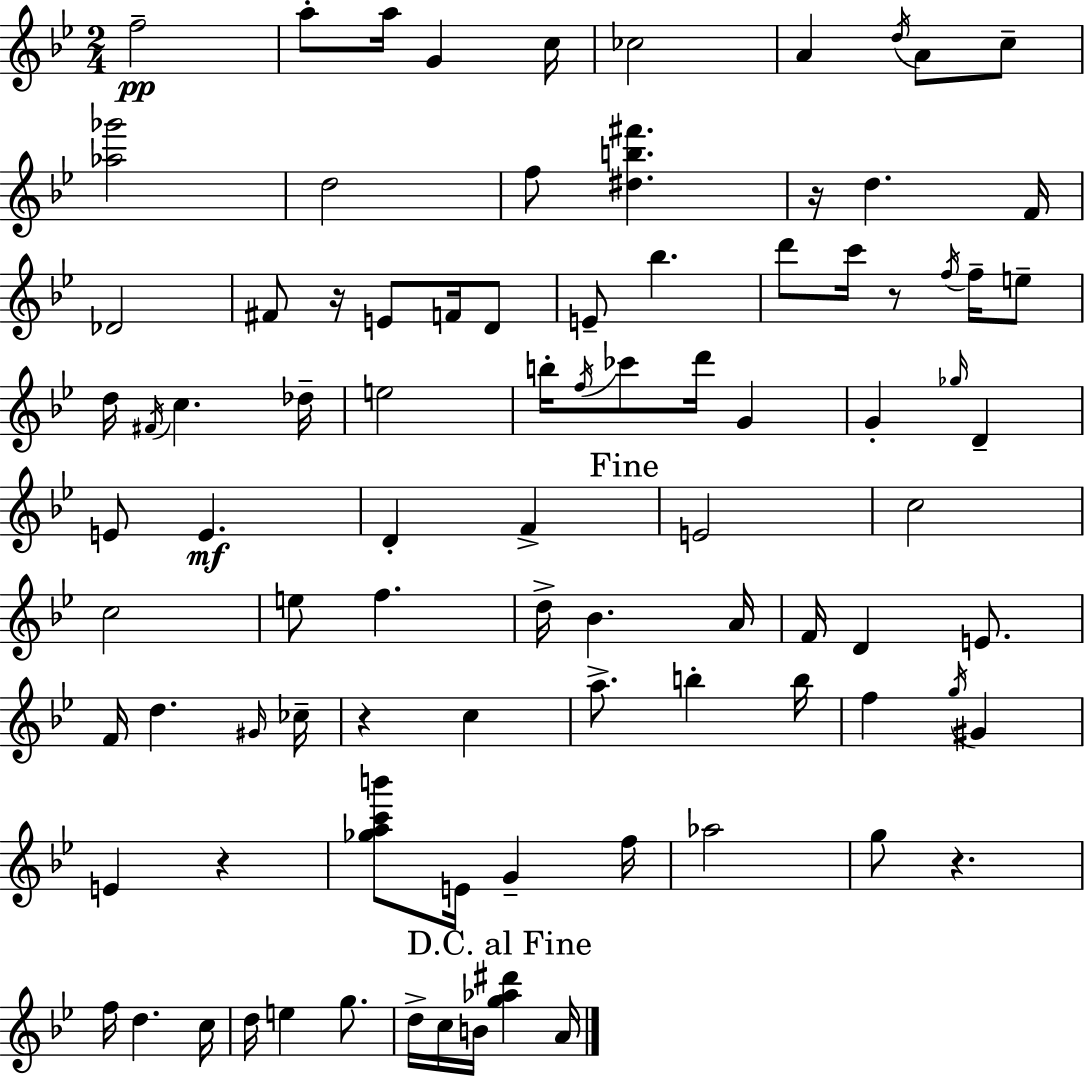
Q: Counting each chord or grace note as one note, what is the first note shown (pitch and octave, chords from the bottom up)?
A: F5